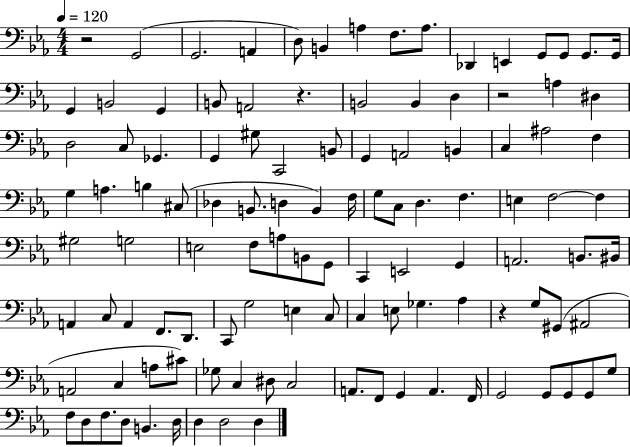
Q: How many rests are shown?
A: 4